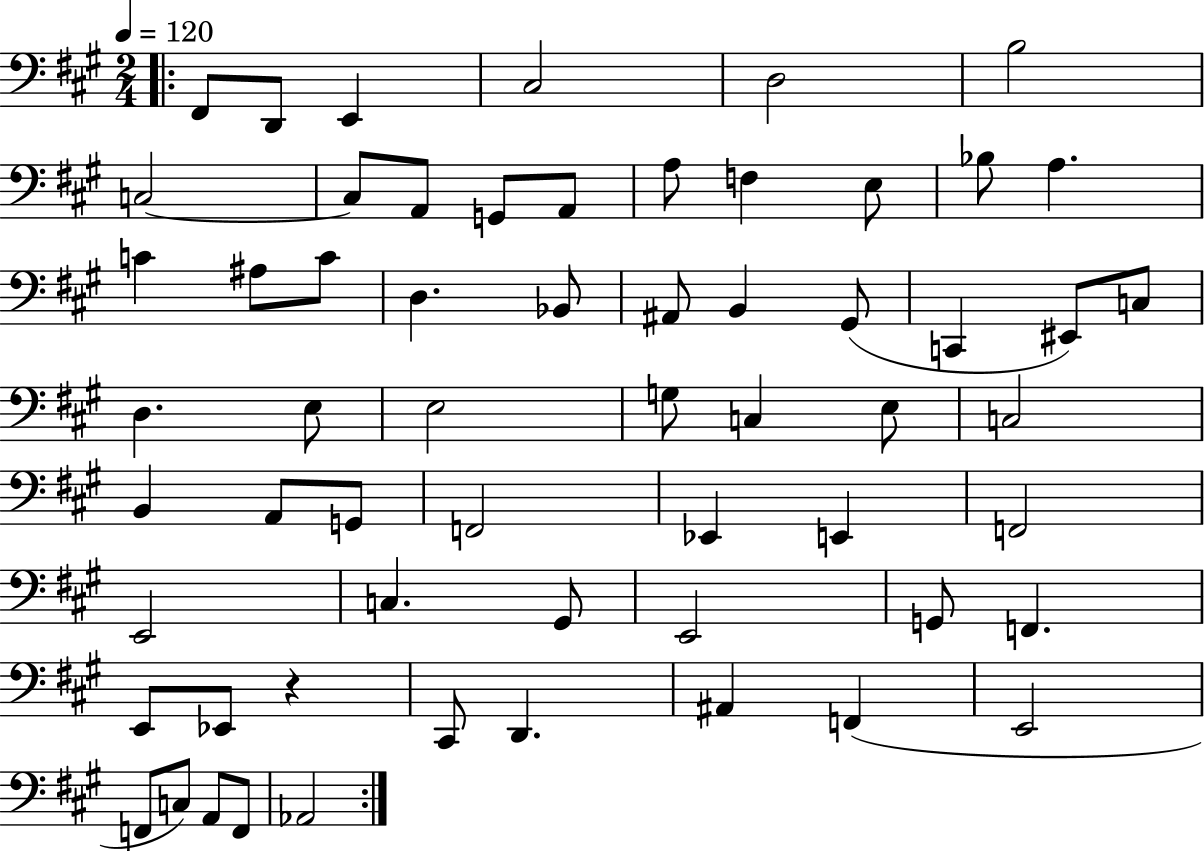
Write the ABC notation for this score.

X:1
T:
M:2/4
L:1/8
Q:1/4=120
K:A clef=bass
|: F,, D,, E,,2 | C,4 | D,4 | B,4 |
=C,4- | =C, A,, =G,, A,, | A, =F,2 E, | _B, A,3 |
=C2 ^A, =C | D,3 _B,, | ^A,, B,,2 (G,, | =C,,2 ^E,,) =C, |
D,3 E, | E,4 | =G, =C,2 E, | =C,4 |
B,,2 A,, =G,, | =F,,4 | _E,,2 =E,,2 | =F,,4 |
E,,4 | =C,3 G,, | E,,4 | =G,, =F,,3 |
E,, _E,, z2 | C,, D,,3 | ^A,,2 (=F,,2 | E,,4 |
=F,, =C,) A,, =F,, | _A,,4 :|